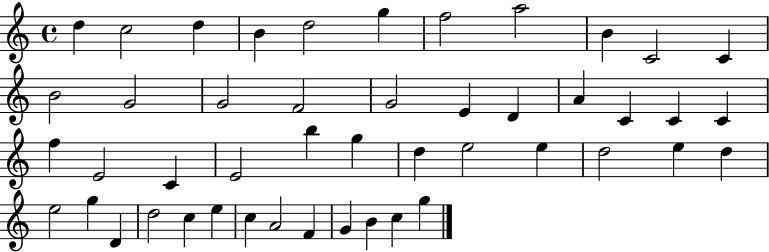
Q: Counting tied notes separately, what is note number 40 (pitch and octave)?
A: E5